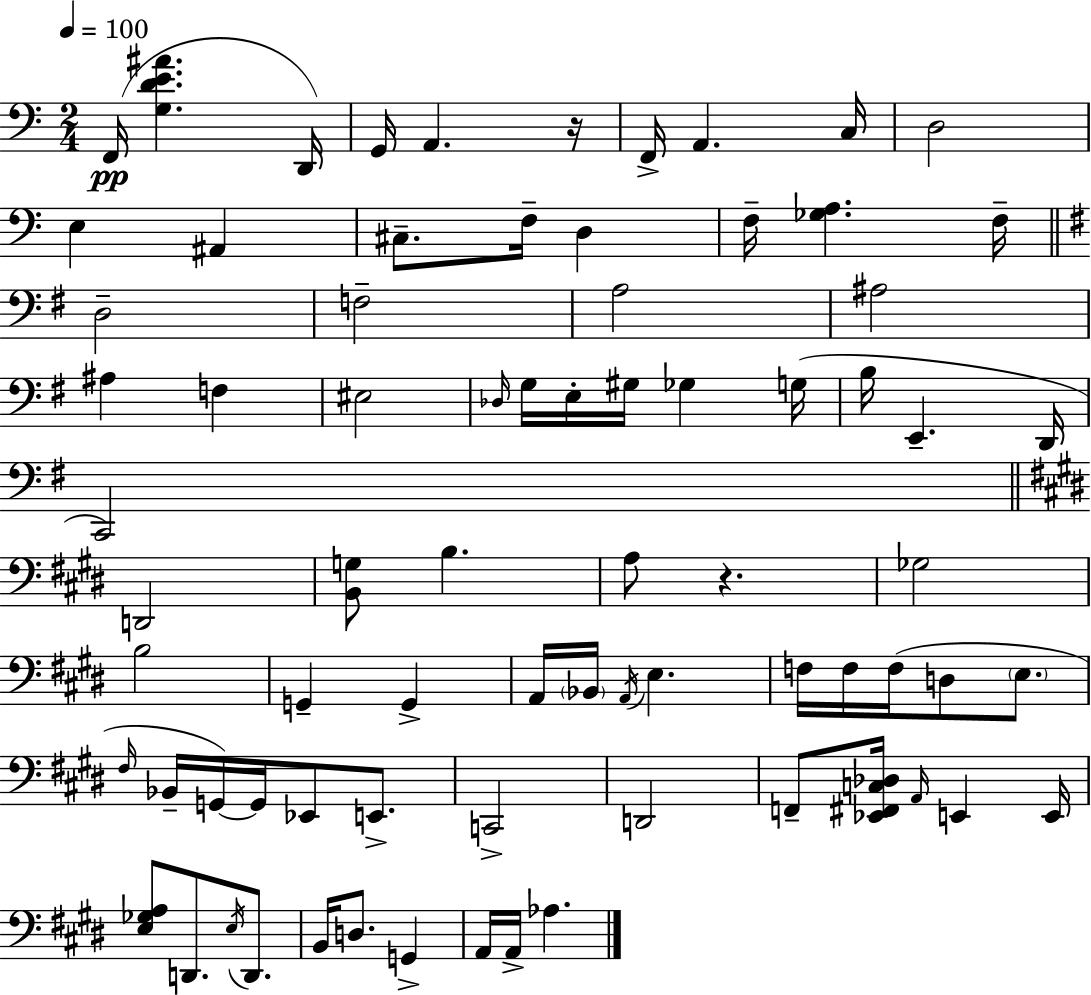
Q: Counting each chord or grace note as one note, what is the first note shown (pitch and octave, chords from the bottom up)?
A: F2